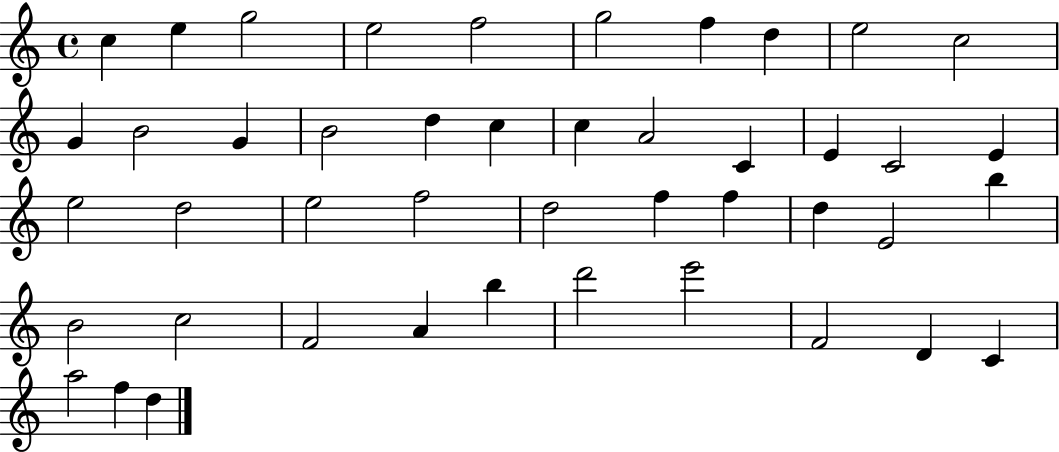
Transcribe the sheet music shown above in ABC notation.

X:1
T:
M:C
L:1/8
K:C
c2 e2 g4 | e4 f4 | g4 f2 d2 | e4 c4 |
G2 B4 G2 | B4 d2 c2 | c2 A4 C2 | E2 C4 E2 |
e4 d4 | e4 f4 | d4 f2 f2 | d2 E4 b2 |
B4 c4 | F4 A2 b2 | d'4 e'4 | F4 D2 C2 |
a4 f2 d2 |]